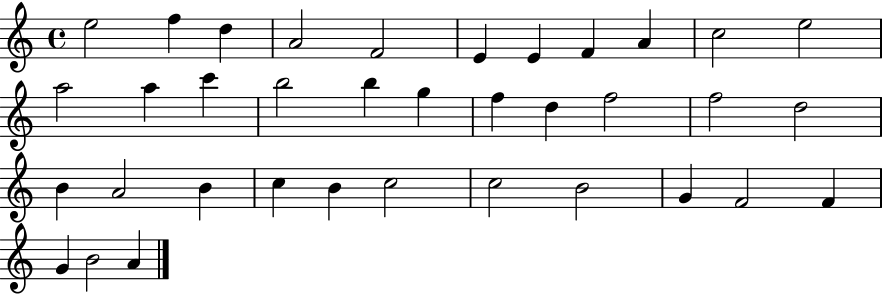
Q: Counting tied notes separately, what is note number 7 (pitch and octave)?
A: E4